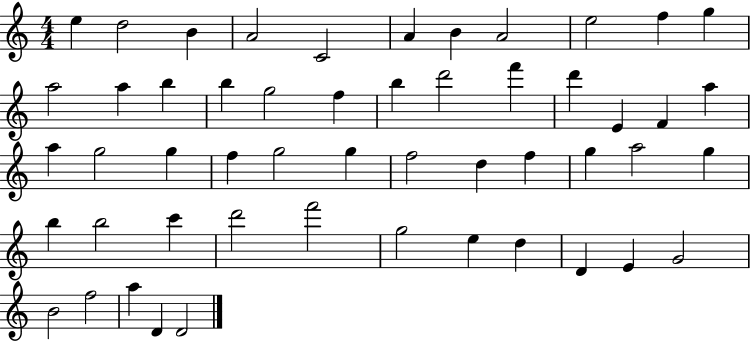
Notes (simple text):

E5/q D5/h B4/q A4/h C4/h A4/q B4/q A4/h E5/h F5/q G5/q A5/h A5/q B5/q B5/q G5/h F5/q B5/q D6/h F6/q D6/q E4/q F4/q A5/q A5/q G5/h G5/q F5/q G5/h G5/q F5/h D5/q F5/q G5/q A5/h G5/q B5/q B5/h C6/q D6/h F6/h G5/h E5/q D5/q D4/q E4/q G4/h B4/h F5/h A5/q D4/q D4/h